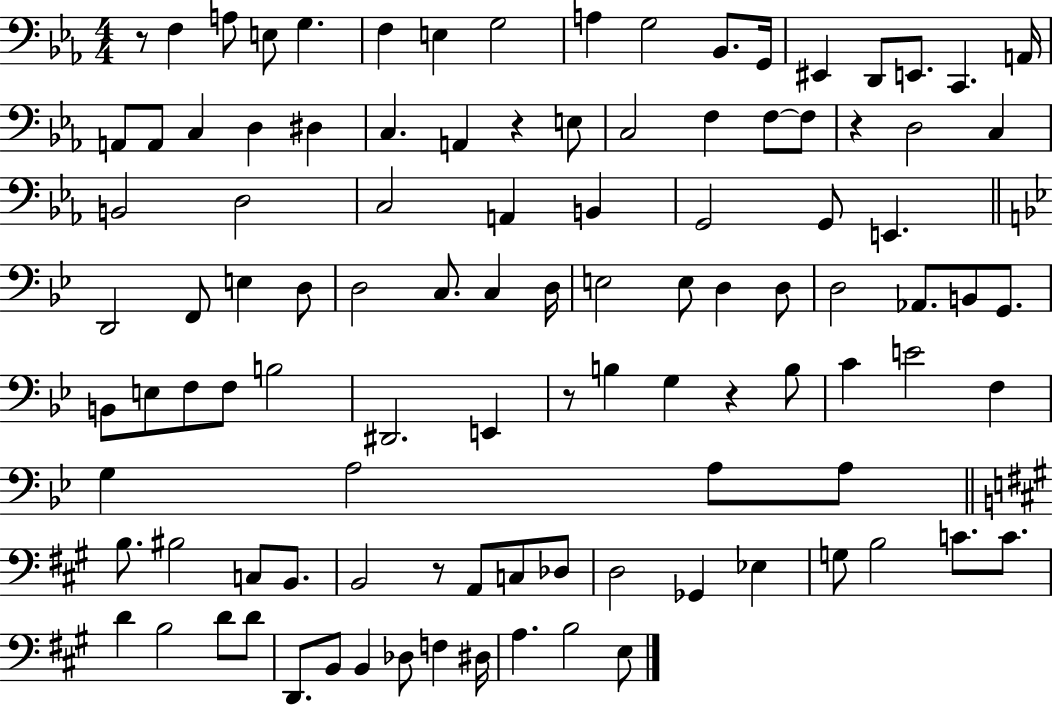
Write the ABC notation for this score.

X:1
T:
M:4/4
L:1/8
K:Eb clef=bass
z F,2 =A, =E, G,3 | F,2 =E,2 G,4 | =A,2 G,4 B,,3/2 G,,/2 | ^E,,2 D,, =E,,3/2 C,,3 =A,,/2 |
=A,, =A,, C,2 D,2 ^D,2 | C,3 =A,,2 z2 =E, | C,4 F,2 F,- F, | z2 D,4 C,2 |
=B,,4 D,4 | C,4 =A,,2 =B,,2 | G,,4 G,, =E,,3 ||
K:Gm clef=bass
D,,4 F,, =E,2 D, | D,4 C,3/2 C,2 D,/2 | =E,4 =E, D,2 D, | D,4 _A,,3/2 =B,, G,,3/2 |
=B,, =E, F, F, =B,4 | ^D,,6 =E,,2 | z =B,2 G,2 z2 =B, | C2 =E4 F,2 |
G,2 A,4 A, A, ||
K:A clef=bass
B,3/2 ^B,4 =C, =B,,3/2 | B,,4 z A,, =C, _D, | D,4 _G,,2 _E,2 | =G, B,4 =C3/2 =C3/2 |
D2 B,4 D D | D,,3/2 B,, B,,2 _D, =F,2 ^D,/2 | A,3 B,4 E, |]